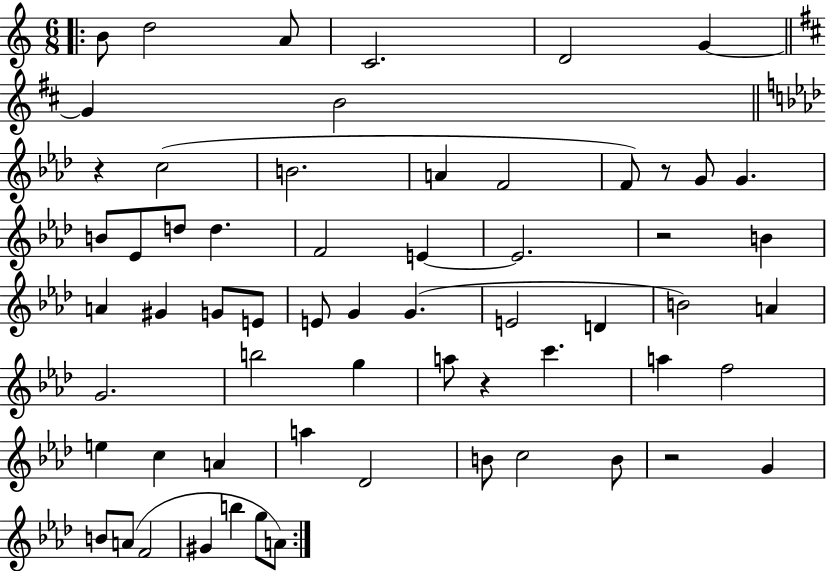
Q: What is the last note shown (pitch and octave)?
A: A4